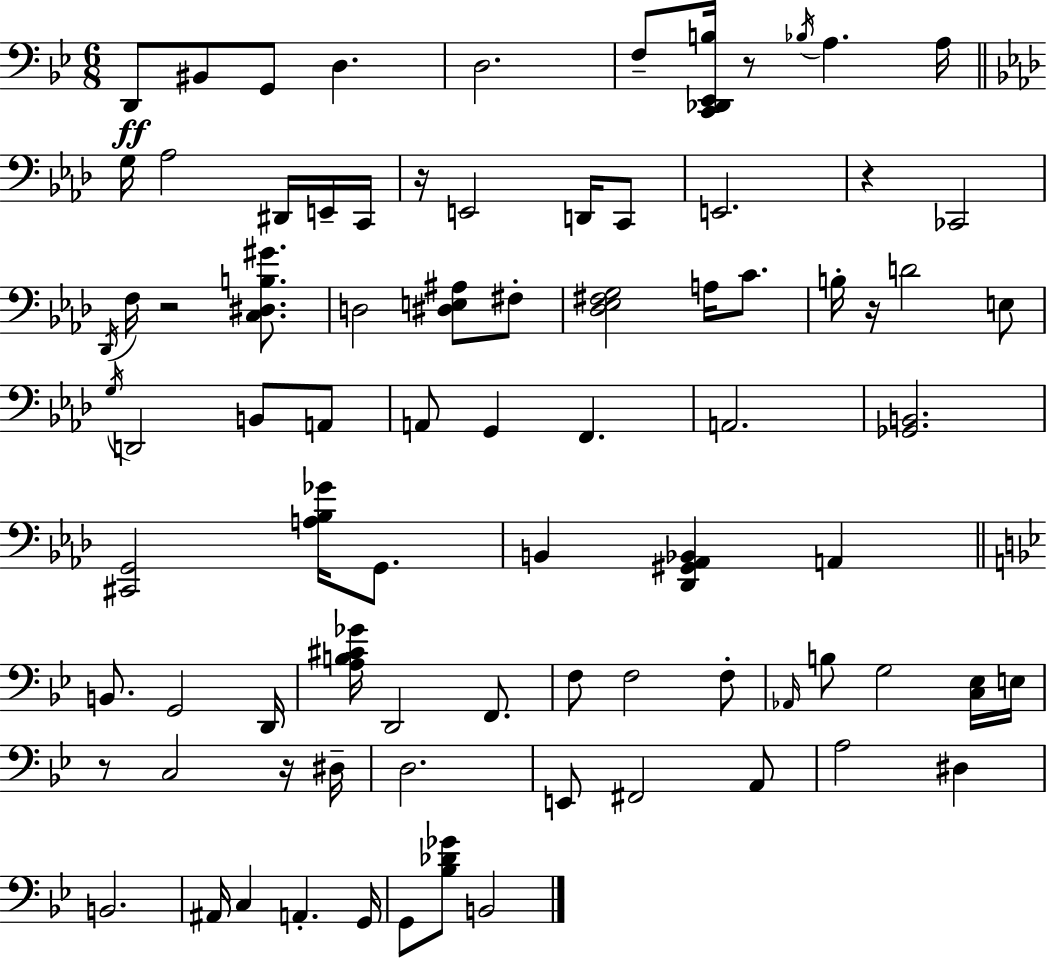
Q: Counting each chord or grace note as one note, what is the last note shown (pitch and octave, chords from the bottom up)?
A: B2